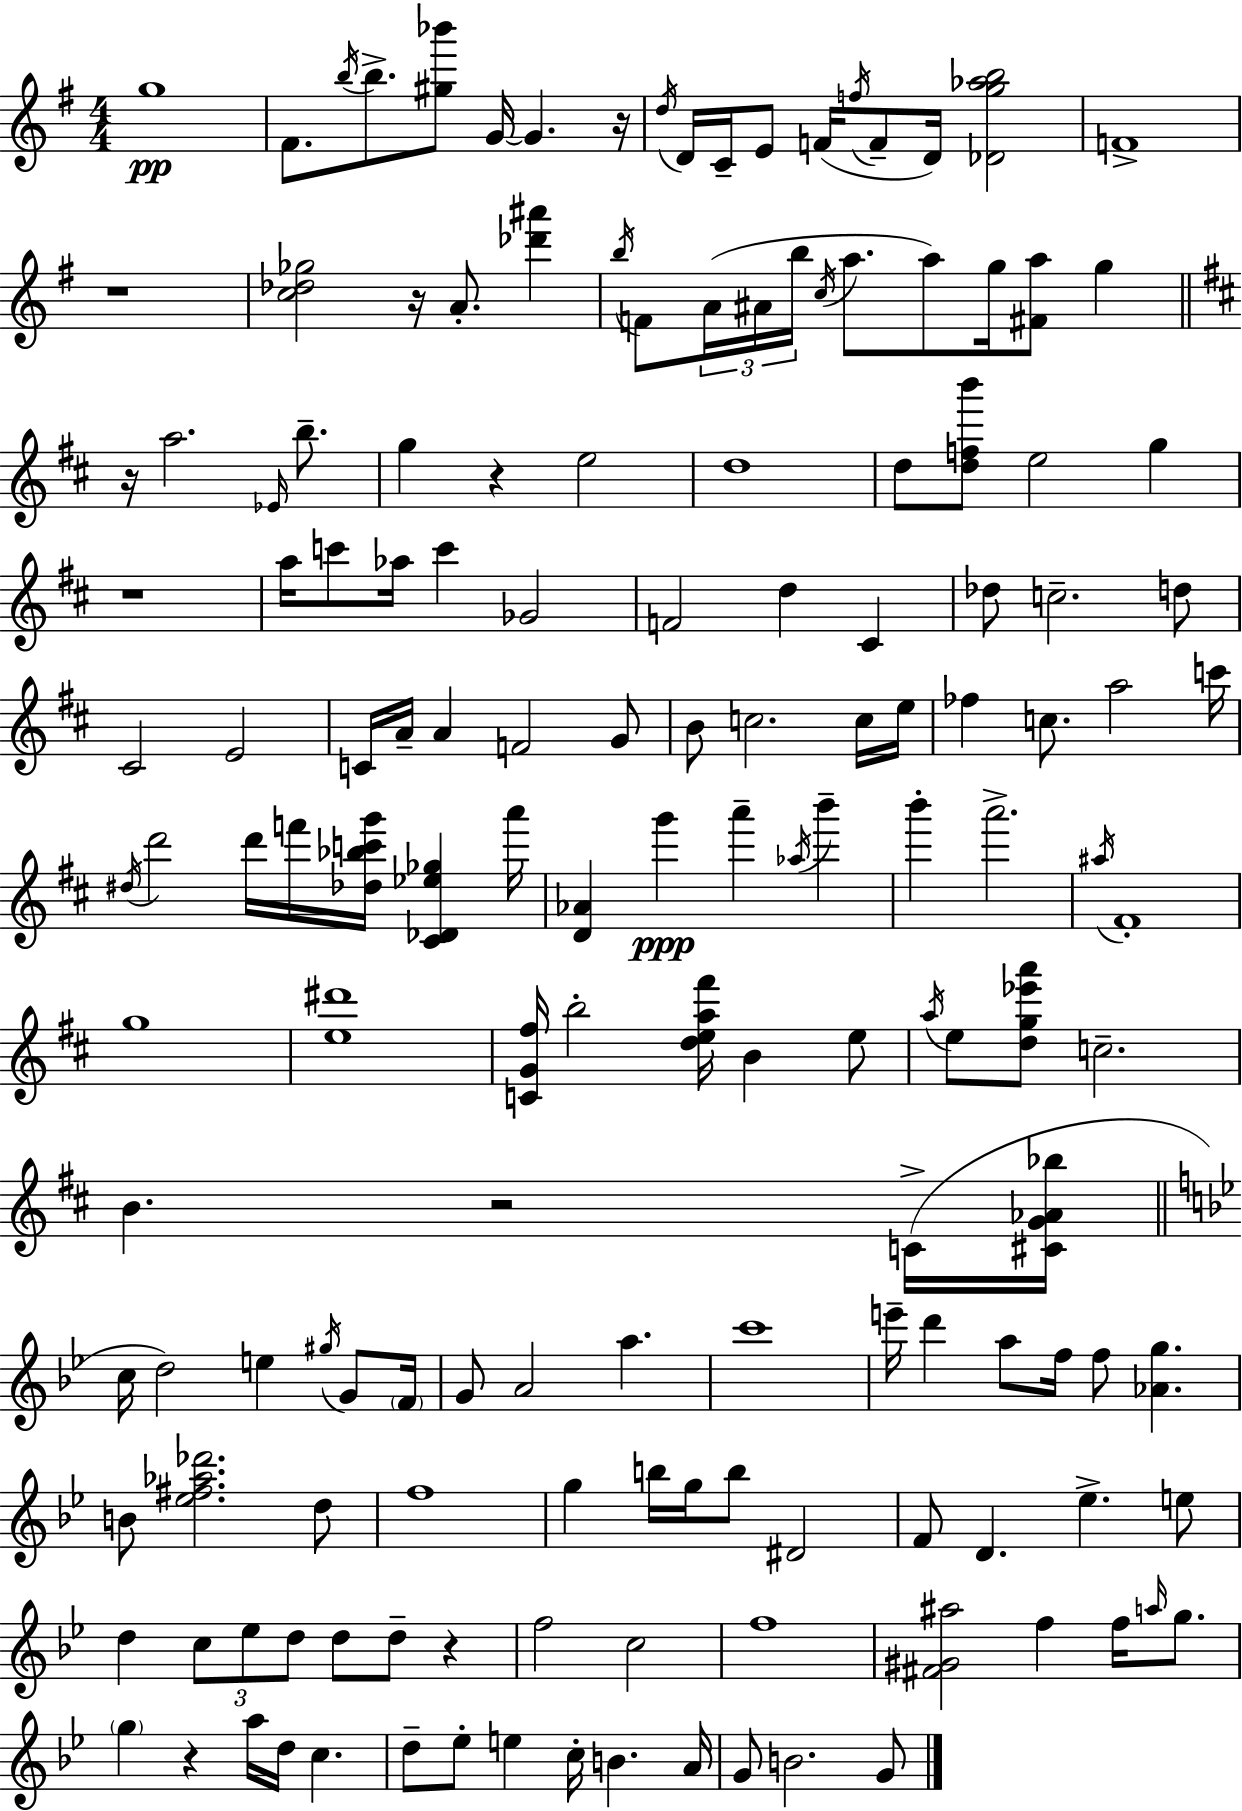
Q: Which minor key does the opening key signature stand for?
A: E minor